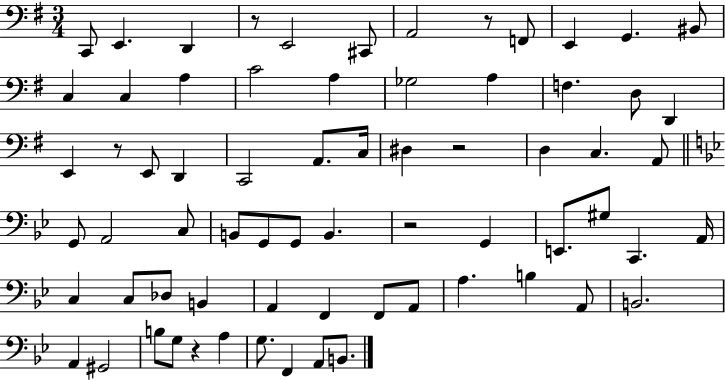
C2/e E2/q. D2/q R/e E2/h C#2/e A2/h R/e F2/e E2/q G2/q. B#2/e C3/q C3/q A3/q C4/h A3/q Gb3/h A3/q F3/q. D3/e D2/q E2/q R/e E2/e D2/q C2/h A2/e. C3/s D#3/q R/h D3/q C3/q. A2/e G2/e A2/h C3/e B2/e G2/e G2/e B2/q. R/h G2/q E2/e. G#3/e C2/q. A2/s C3/q C3/e Db3/e B2/q A2/q F2/q F2/e A2/e A3/q. B3/q A2/e B2/h. A2/q G#2/h B3/e G3/e R/q A3/q G3/e. F2/q A2/e B2/e.